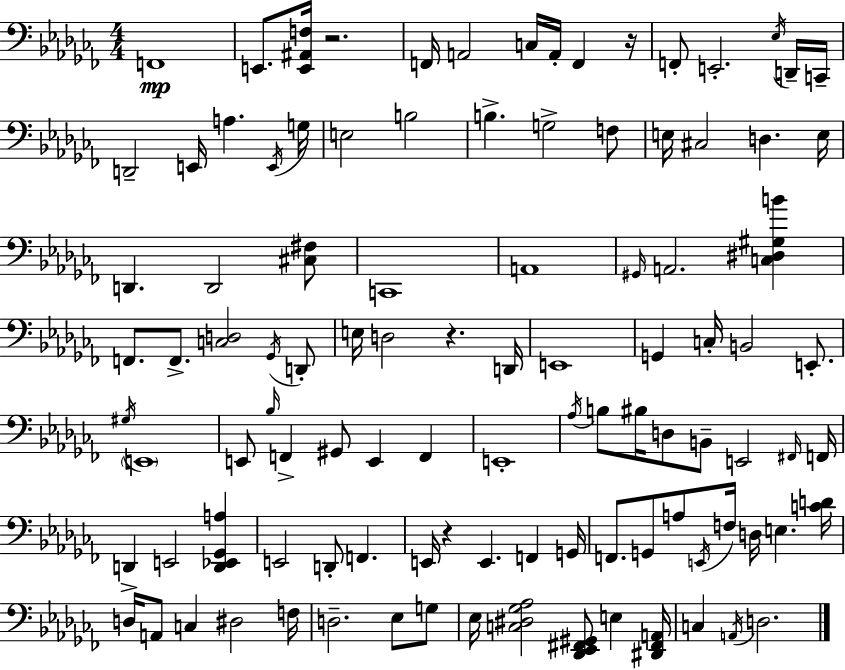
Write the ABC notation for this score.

X:1
T:
M:4/4
L:1/8
K:Abm clef=bass
!mp!=F,,8 | =E,,3/2 [=E,,^A,,=F,]/2 z6 | =F,,/2 =A,,4 =C,/2 .=A,,/2 =F,,2 z/2 | .=F,, .=E,,6 {/_E,/2} !tenuto!=D,,/2 !tenuto!=C,,/2 |
!tenuto!=D,,4 =E,,/2 =A,3 {/=E,,/2} =G,/2 | =E,4 =B,4 | !accent!=B,3 !accent!=G,4 =F, | =E,/2 ^C,4 =D,3 =E,/2 |
=D,,3 =D,,4 [^C,^F,] | =C,,8 | =A,,8 | {^G,,/2} =A,,6 [=C,^D,^G,=B]2 |
=F,,3/2 !accent!=F,,3/2 [=C,=D,]4 {/G,,/2} .=D,, | =E,/2 =D,4 z3 =D,,/2 | =E,,8 | =G,,2 .=C,/2 =B,,4 .=E,,3/2 |
{/^G,/2} =E,,8 | =E,, {B,/2} !accent!=F,,2 ^G,, =E,,2 =F,,2 | .=E,,8 | {/A,/2} =B, ^B,/2 =D, !tenuto!=B,, =E,,4 {^F,,/2} =F,,/2 |
!accent!=D,,2 =E,,4 [=D,,_E,,G,,=A,]2 | =E,,4 .=D,, =F,,3 | =E,,/2 z2 =E,,3 =F,,2 =G,,/2 | =F,,3/2 =G,, =A, {/=E,,/2} =F,/2 =D,/2 =E,3 [=C=D]/2 |
=D,/2 =A,, =C,2 ^D,4 =F,/2 | !tenuto!=D,6 E, =G, | E,/2 [=C,^D,G,A,]4 [_D,,E,,^F,,^G,,] =E,2 [^D,,^F,,=A,,]/2 | =C,2 {/=A,,/2} =D,6 |]